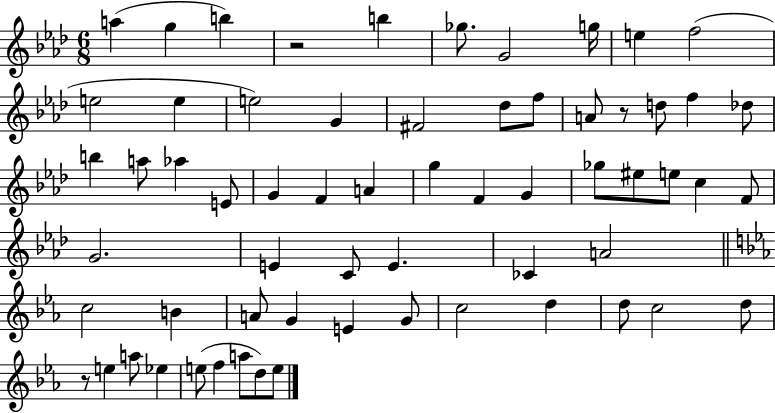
A5/q G5/q B5/q R/h B5/q Gb5/e. G4/h G5/s E5/q F5/h E5/h E5/q E5/h G4/q F#4/h Db5/e F5/e A4/e R/e D5/e F5/q Db5/e B5/q A5/e Ab5/q E4/e G4/q F4/q A4/q G5/q F4/q G4/q Gb5/e E#5/e E5/e C5/q F4/e G4/h. E4/q C4/e E4/q. Cb4/q A4/h C5/h B4/q A4/e G4/q E4/q G4/e C5/h D5/q D5/e C5/h D5/e R/e E5/q A5/e Eb5/q E5/e F5/q A5/e D5/e E5/e